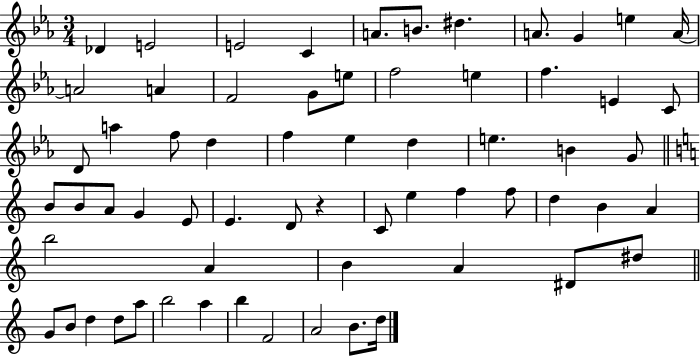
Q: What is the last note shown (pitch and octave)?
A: D5